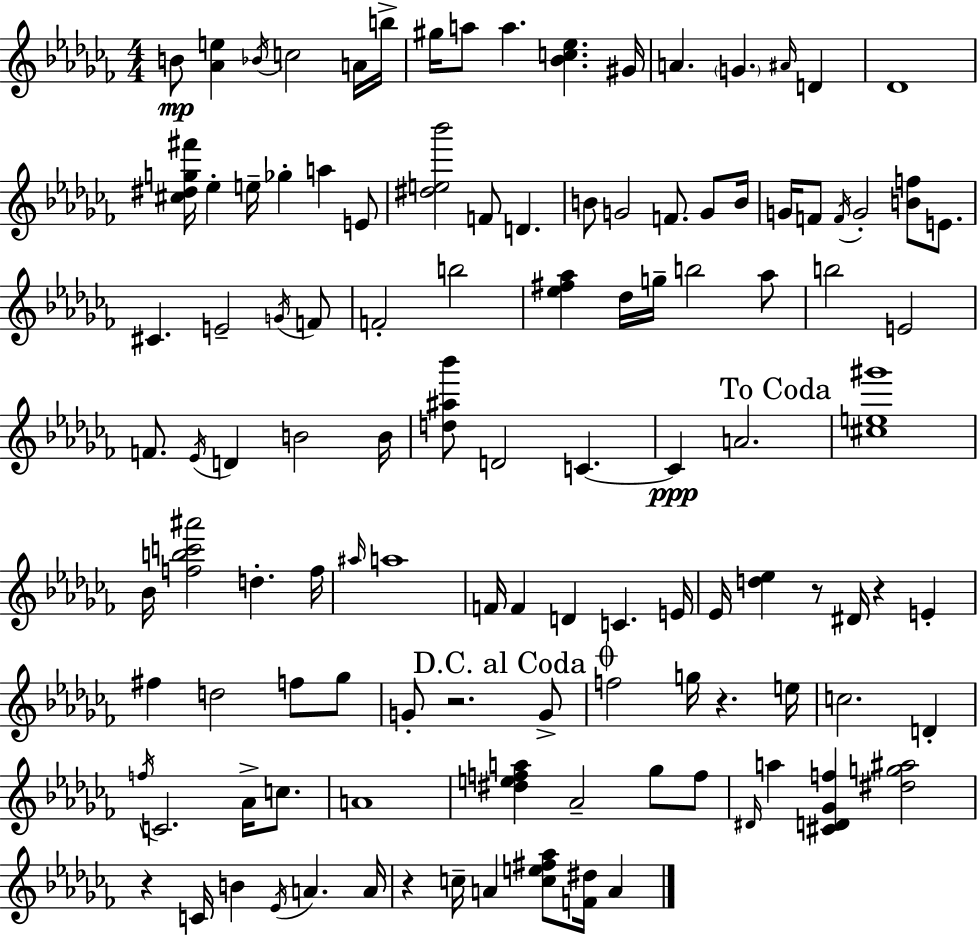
{
  \clef treble
  \numericTimeSignature
  \time 4/4
  \key aes \minor
  b'8\mp <aes' e''>4 \acciaccatura { bes'16 } c''2 a'16 b''16-> | gis''16 a''8 a''4. <bes' c'' ees''>4. gis'16 | a'4. \parenthesize g'4. \grace { ais'16 } d'4 | des'1 | \break <cis'' dis'' g'' fis'''>16 ees''4-. e''16-- ges''4-. a''4 e'8 | <dis'' e'' bes'''>2 f'8 d'4. | b'8 g'2 f'8. g'8 b'16 | g'16 f'8 \acciaccatura { f'16 } g'2-. <b' f''>8 e'8. | \break cis'4. e'2-- \acciaccatura { g'16 } f'8 | f'2-. b''2 | <ees'' fis'' aes''>4 des''16 g''16-- b''2 aes''8 | b''2 e'2 | \break f'8. \acciaccatura { ees'16 } d'4 b'2 b'16 | <d'' ais'' bes'''>8 d'2 c'4.~ | c'4\ppp a'2. | \once \override Score.RehearsalMark.break-visibility = #begin-of-line-invisible \once \override Score.RehearsalMark.self-alignment-X = #RIGHT \mark "To Coda" <cis'' e'' gis'''>1 | \break bes'16 <f'' b'' c''' ais'''>2 d''4.-. f''16 | \grace { ais''16 } a''1 | f'16 f'4 d'4 c'4. e'16 | ees'16 <d'' ees''>4 r8 dis'16 r4 e'4-. | \break fis''4 d''2 f''8 ges''8 | g'8-. r2. g'8-> | \once \override Score.RehearsalMark.break-visibility = #begin-of-line-invisible \once \override Score.RehearsalMark.self-alignment-X = #RIGHT \mark "D.C. al Coda" <>^\markup { \musicglyph "scripts.coda" } f''2 g''16 r4. e''16 | c''2. d'4-. | \break \acciaccatura { f''16 } c'2. aes'16-> c''8. | a'1 | <dis'' e'' f'' a''>4 aes'2-- ges''8 f''8 | \grace { dis'16 } a''4 <cis' d' ges' f''>4 <dis'' g'' ais''>2 | \break r4 c'16 b'4 \acciaccatura { ees'16 } a'4. a'16 | r4 c''16-- a'4 <c'' e'' fis'' aes''>8 <f' dis''>16 a'4 | \bar "|."
}